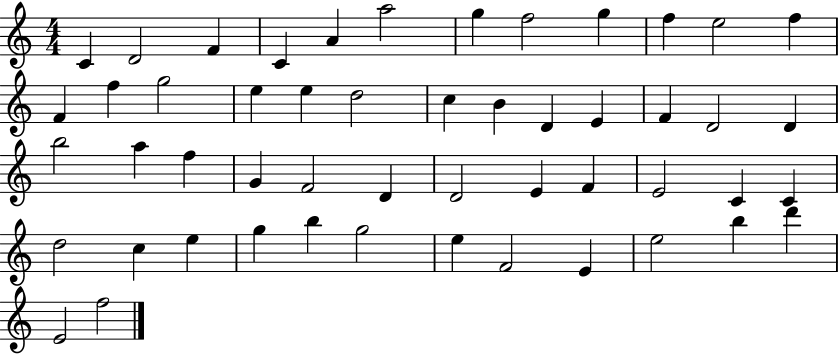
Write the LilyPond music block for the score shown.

{
  \clef treble
  \numericTimeSignature
  \time 4/4
  \key c \major
  c'4 d'2 f'4 | c'4 a'4 a''2 | g''4 f''2 g''4 | f''4 e''2 f''4 | \break f'4 f''4 g''2 | e''4 e''4 d''2 | c''4 b'4 d'4 e'4 | f'4 d'2 d'4 | \break b''2 a''4 f''4 | g'4 f'2 d'4 | d'2 e'4 f'4 | e'2 c'4 c'4 | \break d''2 c''4 e''4 | g''4 b''4 g''2 | e''4 f'2 e'4 | e''2 b''4 d'''4 | \break e'2 f''2 | \bar "|."
}